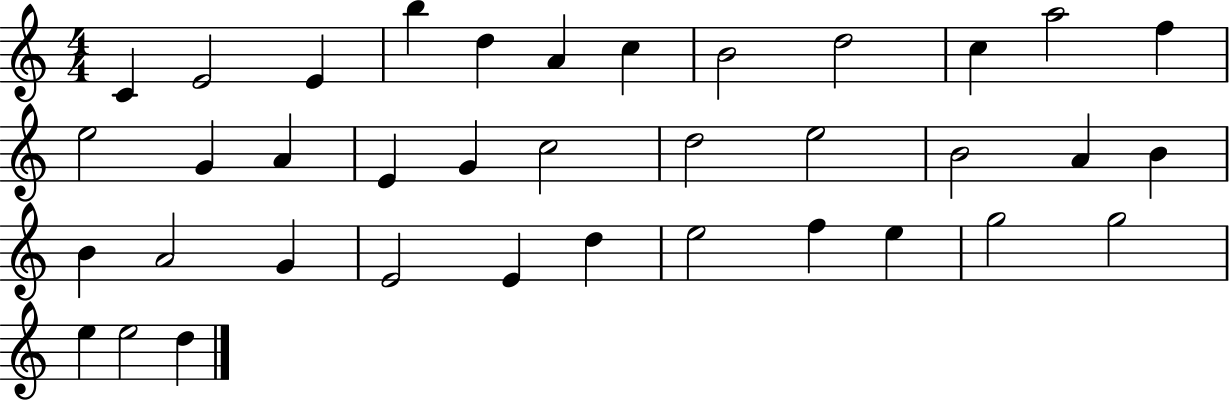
X:1
T:
M:4/4
L:1/8
K:C
C2 E4 E2 | b2 d2 A2 c2 | B4 d4 | c2 a4 f2 |
e4 G2 A2 | E2 G2 c4 | d4 e4 | B4 A2 B2 |
B2 A4 G2 | E4 E2 d2 | e4 f2 e2 | g4 g4 |
e2 e4 d2 |]